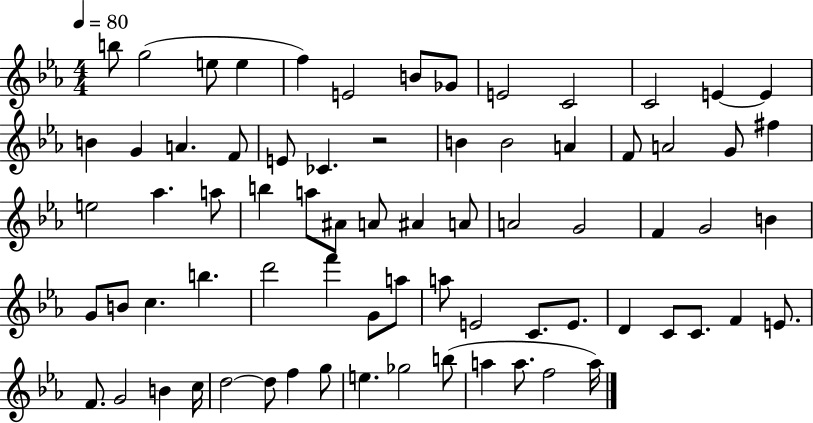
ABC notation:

X:1
T:
M:4/4
L:1/8
Q:1/4=80
K:Eb
=b (g4 =e =e2 | f2) =E4 =B _G | =E4 C4 | C4 =E2- =E2 |
=B2 G2 =A3 F | =E _C3 z4 | =B2 =B4 =A2 | F =A4 G ^f2 |
=e4 a3 =a | =b2 =a ^A =A ^A2 =A | =A4 G4 | F2 G4 =B2 |
G =B c3 =b3 | d'4 f'2 G =a | =a =E4 C3/2 =E3/2 | D2 C C3/2 F2 =E3/2 |
F3/2 G4 =B2 c/2 | d4- d f2 g | =e3 _g4 (=b | =a2 =a3/2 f4 =a/2) |]